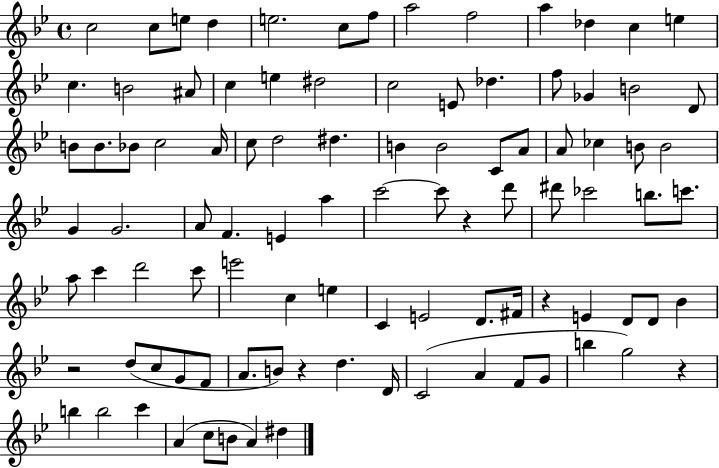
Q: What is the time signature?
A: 4/4